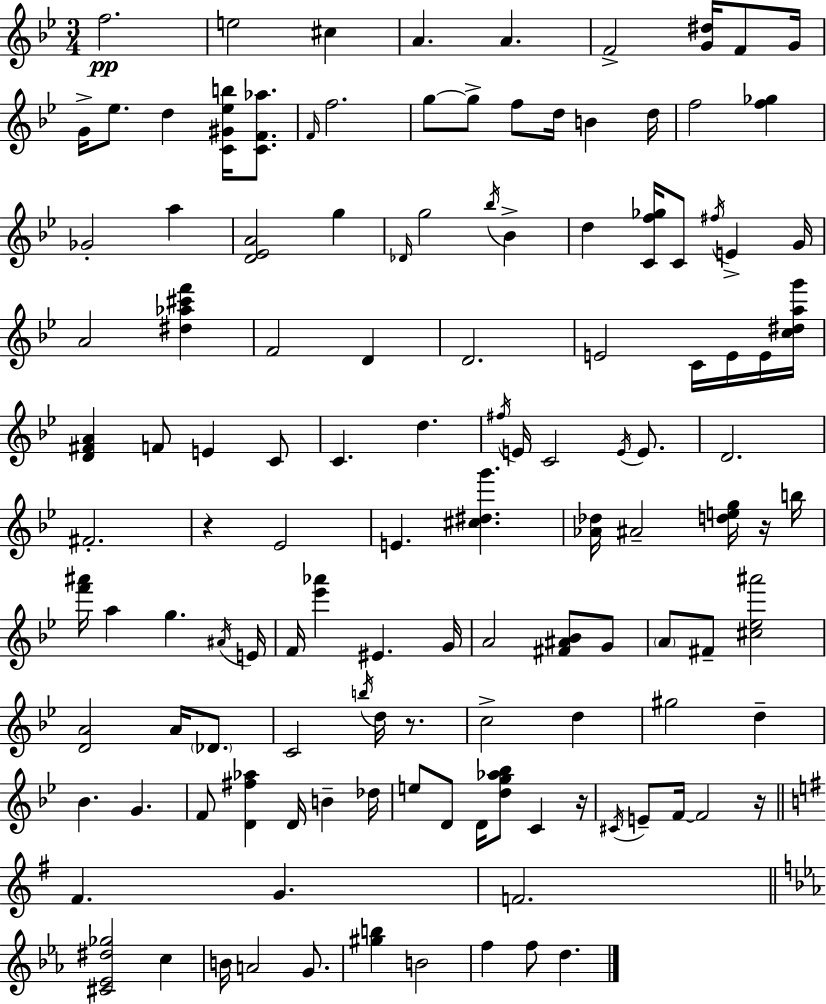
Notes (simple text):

F5/h. E5/h C#5/q A4/q. A4/q. F4/h [G4,D#5]/s F4/e G4/s G4/s Eb5/e. D5/q [C4,G#4,Eb5,B5]/s [C4,F4,Ab5]/e. {F4/s} F5/h. G5/e G5/e F5/e D5/s B4/q D5/s F5/h [F5,Gb5]/q Gb4/h A5/q [D4,Eb4,A4]/h G5/q {Db4/s} G5/h {Bb5/s} Bb4/q D5/q [C4,F5,Gb5]/s C4/e {F#5/s} E4/q G4/s A4/h [D#5,Ab5,C#6,F6]/q F4/h D4/q D4/h. E4/h C4/s E4/s E4/s [C5,D#5,A5,G6]/s [D4,F#4,A4]/q F4/e E4/q C4/e C4/q. D5/q. {F#5/s} E4/s C4/h {E4/s} E4/e. D4/h. F#4/h. R/q Eb4/h E4/q. [C#5,D#5,G6]/q. [Ab4,Db5]/s A#4/h [D5,E5,G5]/s R/s B5/s [F6,A#6]/s A5/q G5/q. {A#4/s} E4/s F4/s [Eb6,Ab6]/q E#4/q. G4/s A4/h [F#4,A#4,Bb4]/e G4/e A4/e F#4/e [C#5,Eb5,A#6]/h [D4,A4]/h A4/s Db4/e. C4/h {B5/s} D5/s R/e. C5/h D5/q G#5/h D5/q Bb4/q. G4/q. F4/e [D4,F#5,Ab5]/q D4/s B4/q Db5/s E5/e D4/e D4/s [D5,G5,Ab5,Bb5]/e C4/q R/s {C#4/s} E4/e F4/s F4/h R/s F#4/q. G4/q. F4/h. [C#4,Eb4,D#5,Gb5]/h C5/q B4/s A4/h G4/e. [G#5,B5]/q B4/h F5/q F5/e D5/q.